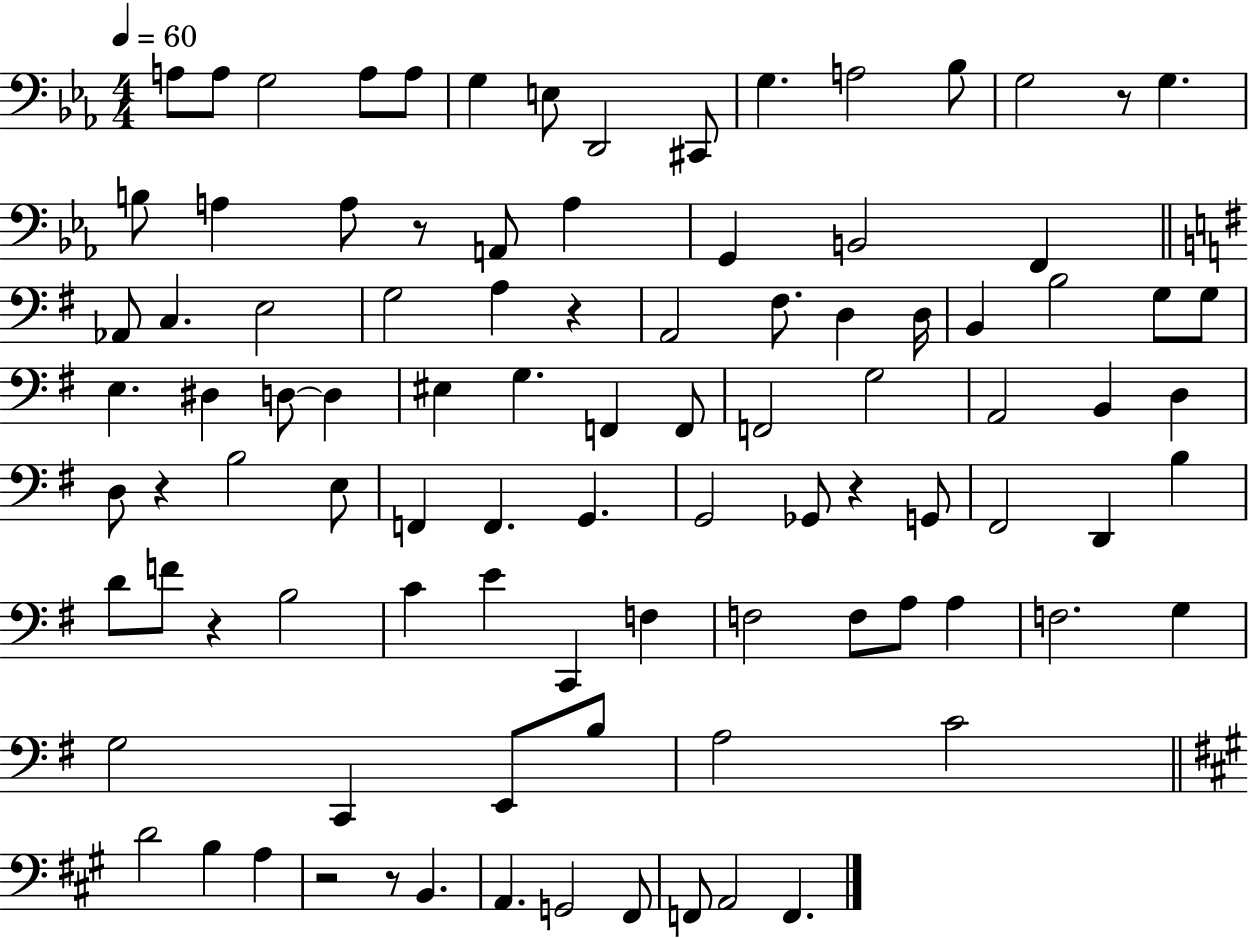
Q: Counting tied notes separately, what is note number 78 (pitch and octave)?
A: A3